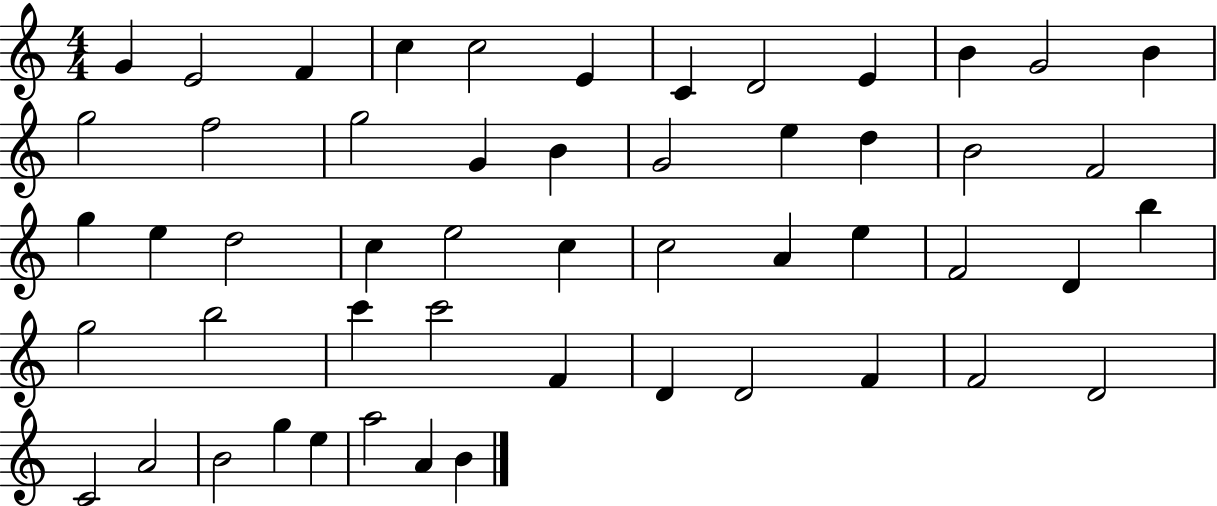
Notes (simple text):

G4/q E4/h F4/q C5/q C5/h E4/q C4/q D4/h E4/q B4/q G4/h B4/q G5/h F5/h G5/h G4/q B4/q G4/h E5/q D5/q B4/h F4/h G5/q E5/q D5/h C5/q E5/h C5/q C5/h A4/q E5/q F4/h D4/q B5/q G5/h B5/h C6/q C6/h F4/q D4/q D4/h F4/q F4/h D4/h C4/h A4/h B4/h G5/q E5/q A5/h A4/q B4/q